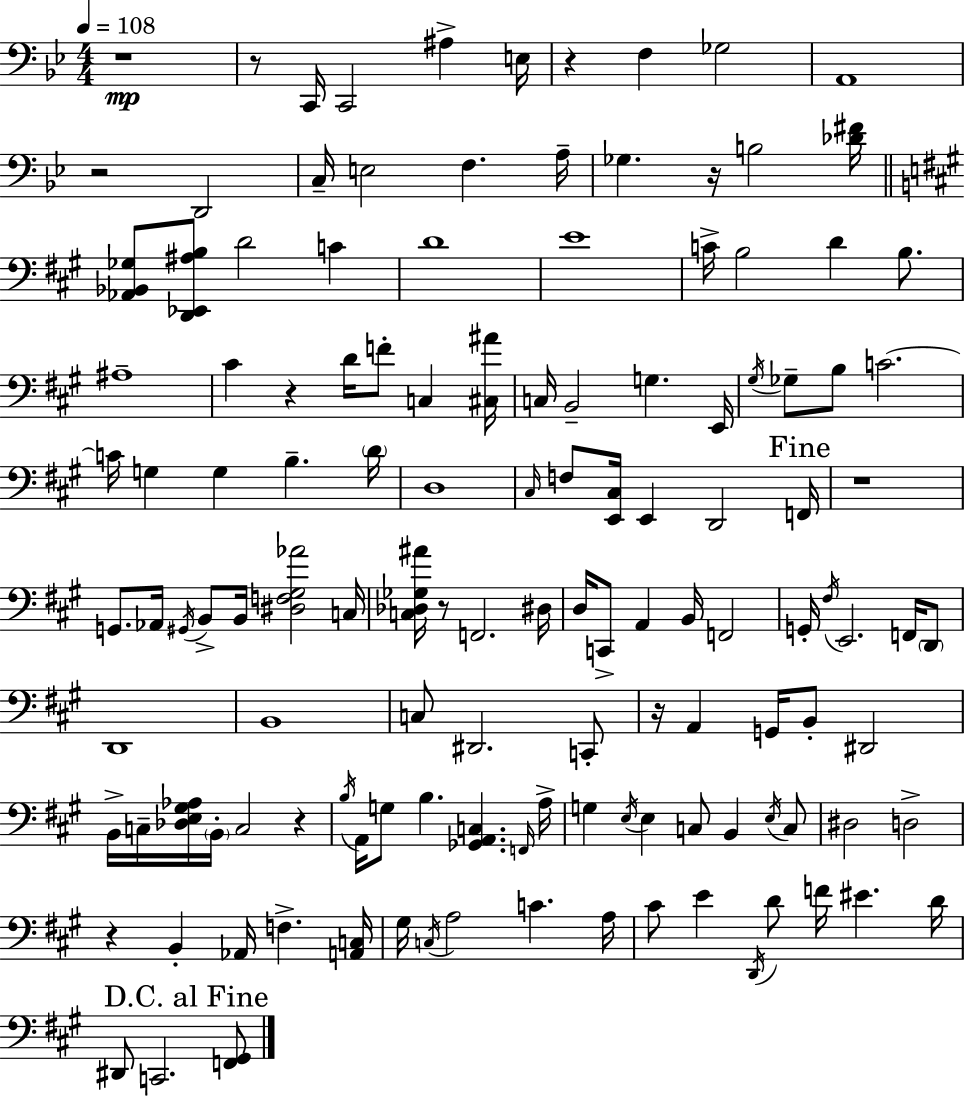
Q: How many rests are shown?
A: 11